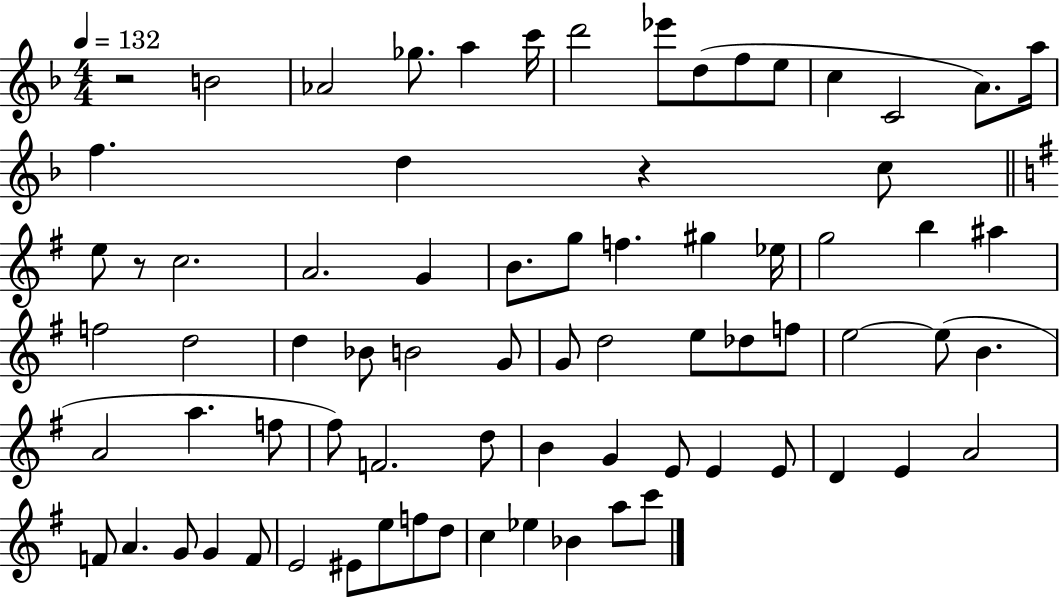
R/h B4/h Ab4/h Gb5/e. A5/q C6/s D6/h Eb6/e D5/e F5/e E5/e C5/q C4/h A4/e. A5/s F5/q. D5/q R/q C5/e E5/e R/e C5/h. A4/h. G4/q B4/e. G5/e F5/q. G#5/q Eb5/s G5/h B5/q A#5/q F5/h D5/h D5/q Bb4/e B4/h G4/e G4/e D5/h E5/e Db5/e F5/e E5/h E5/e B4/q. A4/h A5/q. F5/e F#5/e F4/h. D5/e B4/q G4/q E4/e E4/q E4/e D4/q E4/q A4/h F4/e A4/q. G4/e G4/q F4/e E4/h E#4/e E5/e F5/e D5/e C5/q Eb5/q Bb4/q A5/e C6/e